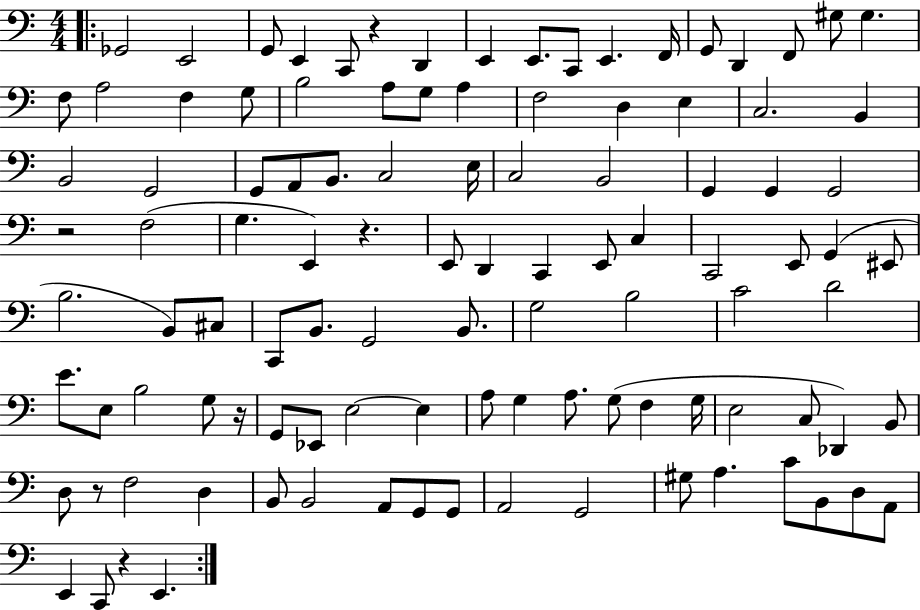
{
  \clef bass
  \numericTimeSignature
  \time 4/4
  \key c \major
  \repeat volta 2 { \bar ".|:" ges,2 e,2 | g,8 e,4 c,8 r4 d,4 | e,4 e,8. c,8 e,4. f,16 | g,8 d,4 f,8 gis8 gis4. | \break f8 a2 f4 g8 | b2 a8 g8 a4 | f2 d4 e4 | c2. b,4 | \break b,2 g,2 | g,8 a,8 b,8. c2 e16 | c2 b,2 | g,4 g,4 g,2 | \break r2 f2( | g4. e,4) r4. | e,8 d,4 c,4 e,8 c4 | c,2 e,8 g,4( eis,8 | \break b2. b,8) cis8 | c,8 b,8. g,2 b,8. | g2 b2 | c'2 d'2 | \break e'8. e8 b2 g8 r16 | g,8 ees,8 e2~ e4 | a8 g4 a8. g8( f4 g16 | e2 c8 des,4) b,8 | \break d8 r8 f2 d4 | b,8 b,2 a,8 g,8 g,8 | a,2 g,2 | gis8 a4. c'8 b,8 d8 a,8 | \break e,4 c,8 r4 e,4. | }
}